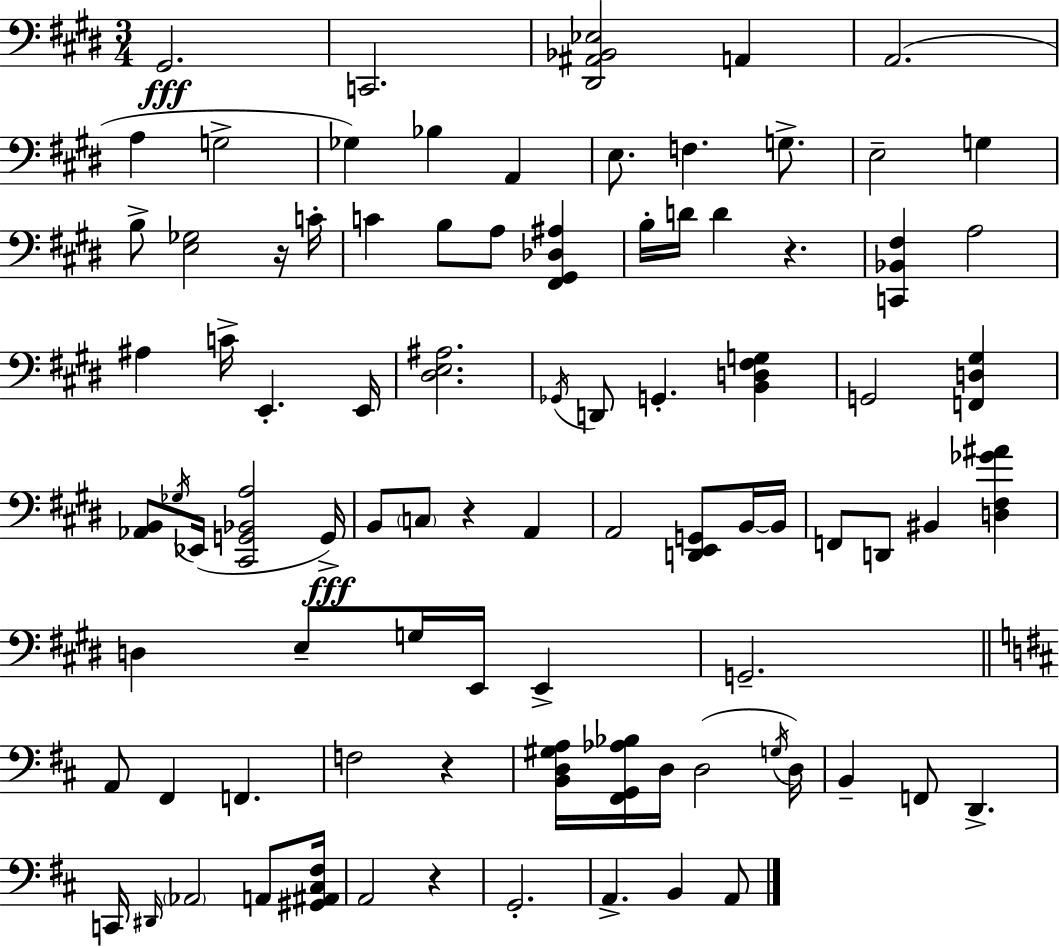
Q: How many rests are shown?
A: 5